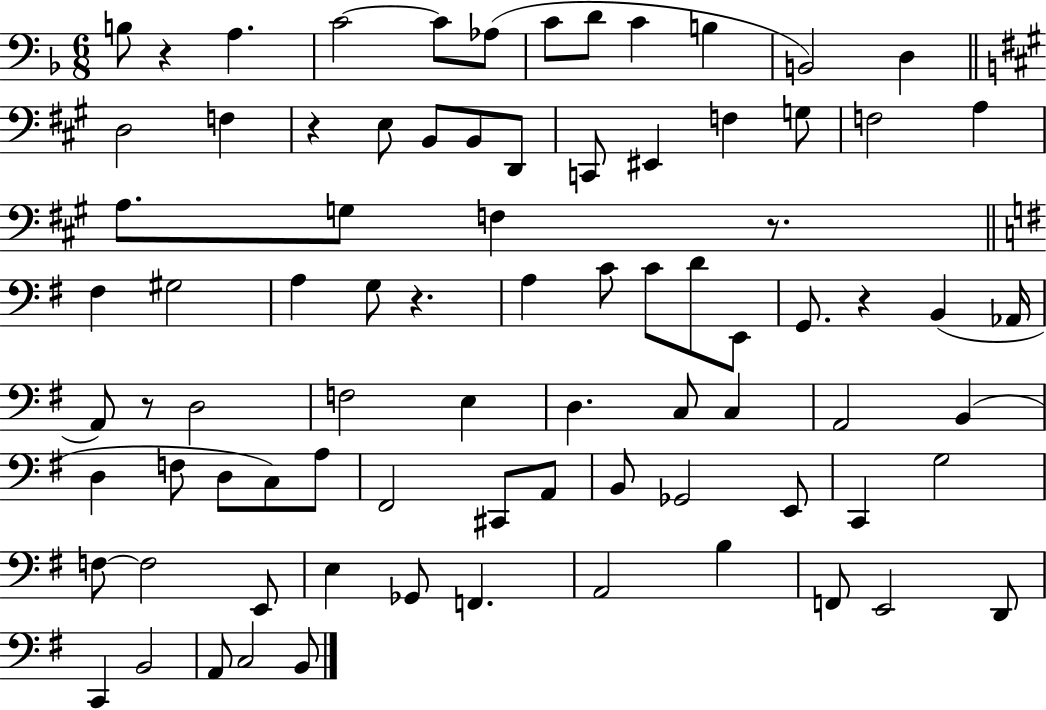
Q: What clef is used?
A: bass